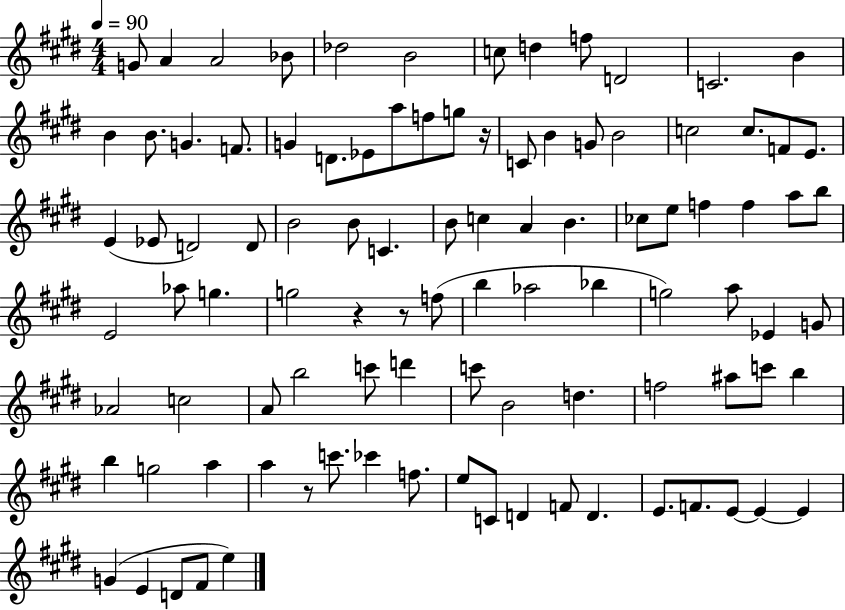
G4/e A4/q A4/h Bb4/e Db5/h B4/h C5/e D5/q F5/e D4/h C4/h. B4/q B4/q B4/e. G4/q. F4/e. G4/q D4/e. Eb4/e A5/e F5/e G5/e R/s C4/e B4/q G4/e B4/h C5/h C5/e. F4/e E4/e. E4/q Eb4/e D4/h D4/e B4/h B4/e C4/q. B4/e C5/q A4/q B4/q. Cb5/e E5/e F5/q F5/q A5/e B5/e E4/h Ab5/e G5/q. G5/h R/q R/e F5/e B5/q Ab5/h Bb5/q G5/h A5/e Eb4/q G4/e Ab4/h C5/h A4/e B5/h C6/e D6/q C6/e B4/h D5/q. F5/h A#5/e C6/e B5/q B5/q G5/h A5/q A5/q R/e C6/e. Cb6/q F5/e. E5/e C4/e D4/q F4/e D4/q. E4/e. F4/e. E4/e E4/q E4/q G4/q E4/q D4/e F#4/e E5/q